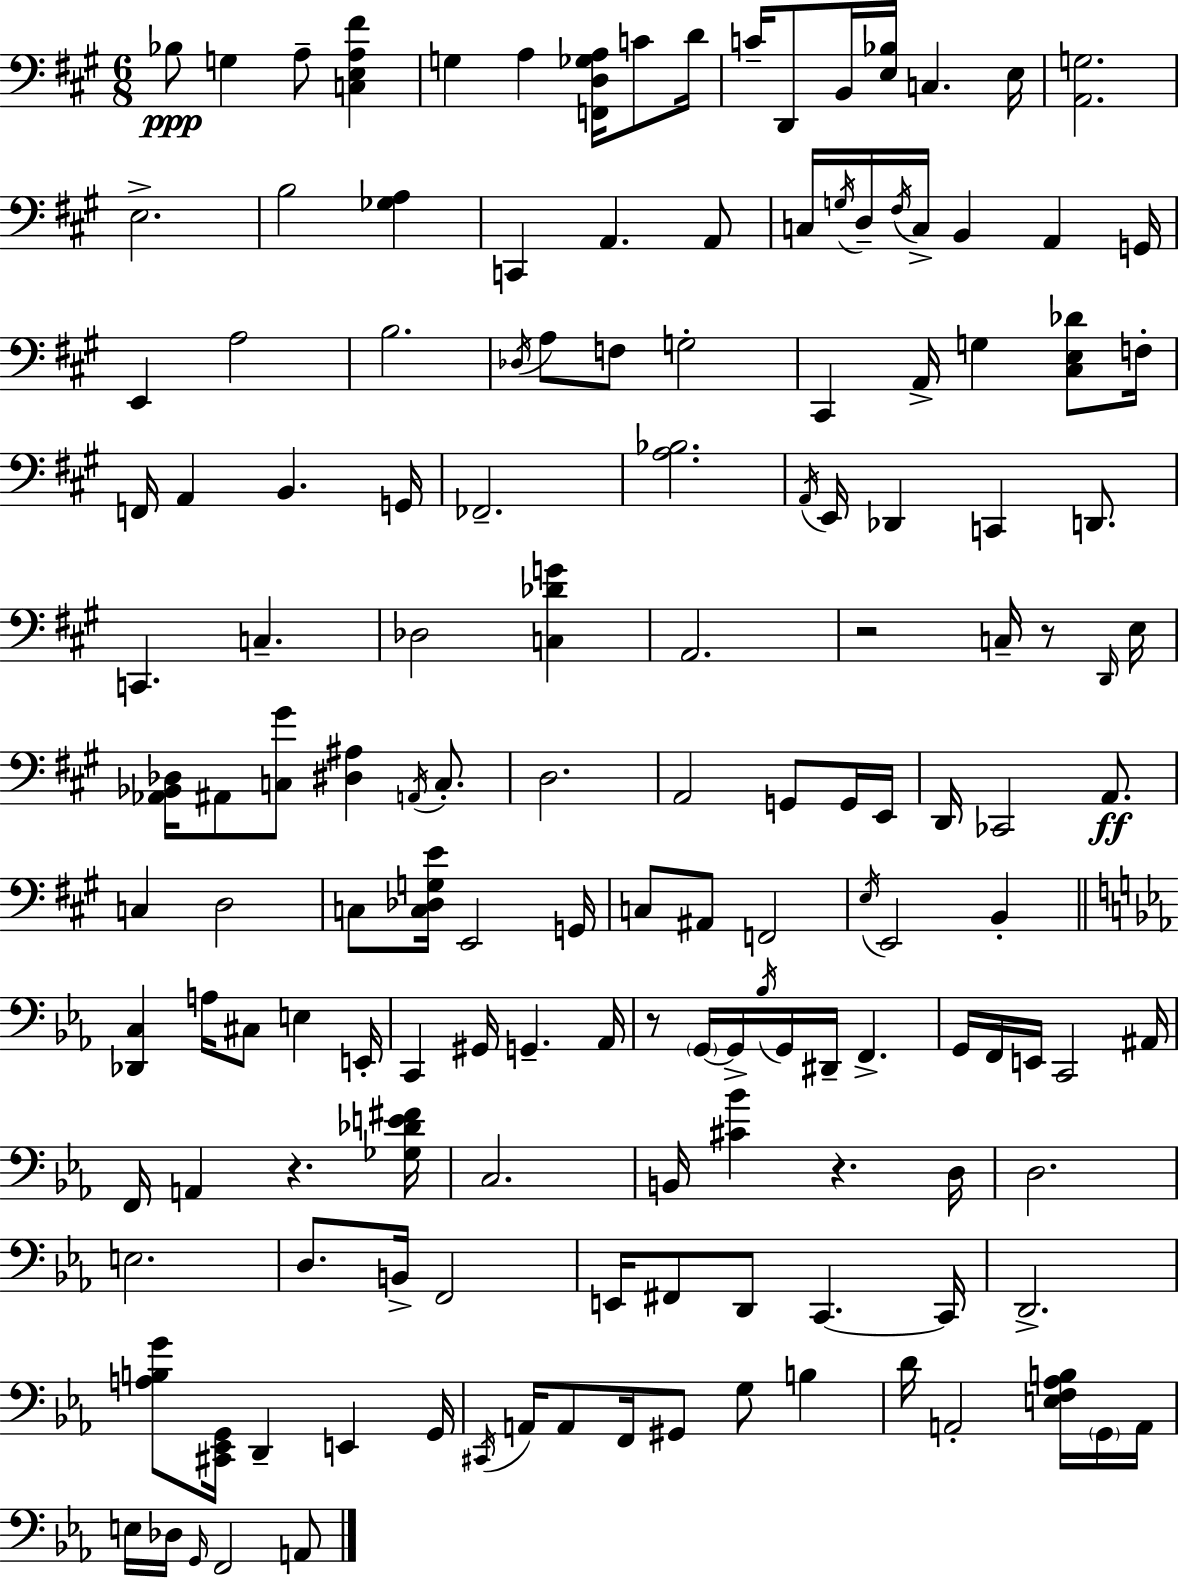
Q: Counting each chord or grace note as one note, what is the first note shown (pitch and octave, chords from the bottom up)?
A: Bb3